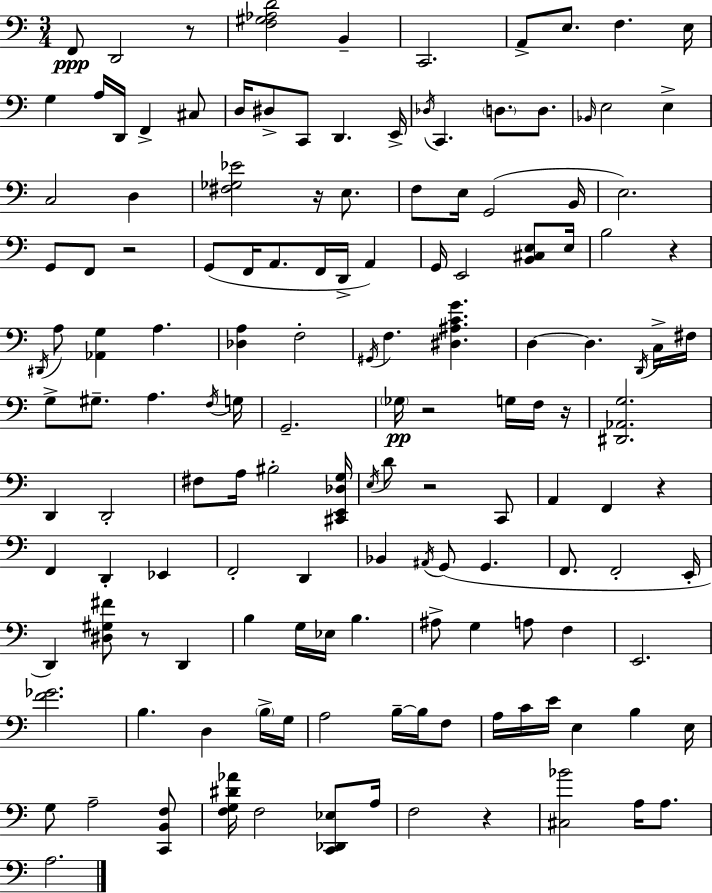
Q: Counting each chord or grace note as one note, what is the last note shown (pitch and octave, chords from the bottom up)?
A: A3